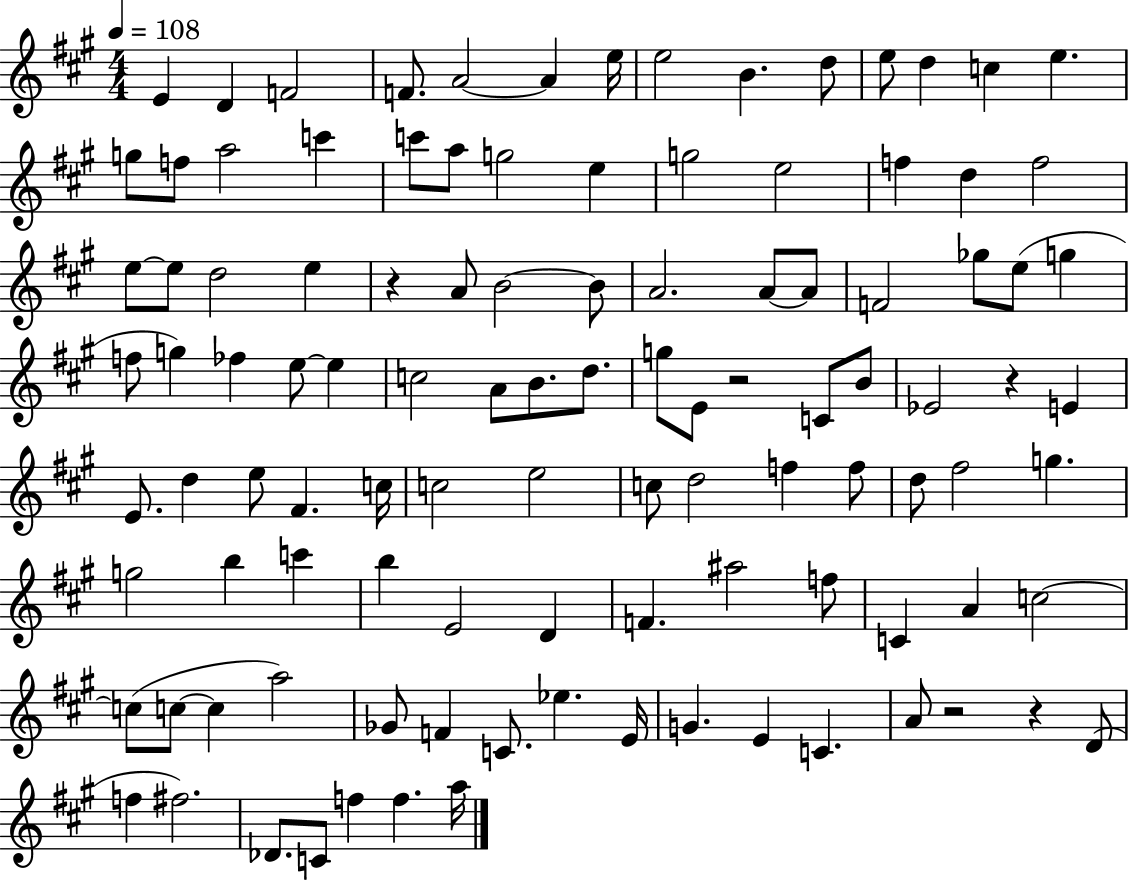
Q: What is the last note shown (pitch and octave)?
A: A5